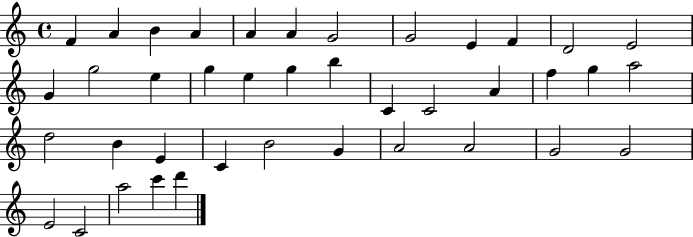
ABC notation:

X:1
T:
M:C
L:1/8
K:C
F2 A2 B2 A2 | A2 A2 G4 | G4 E2 F2 | D4 E4 |
G2 g4 e2 | g2 e2 g2 b2 | C2 C4 A2 | f2 g2 a4 |
d4 B2 E2 | C2 B4 G2 | A4 A4 | G4 G4 |
E4 C4 | a4 c'2 d'2 |]